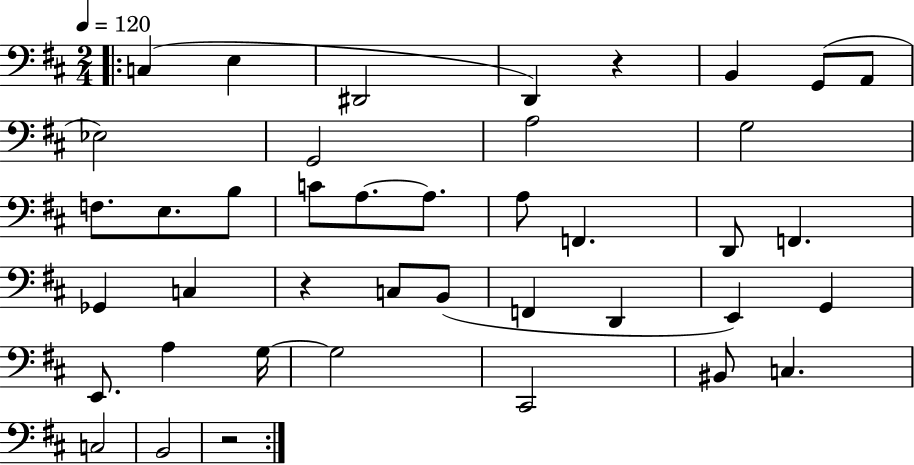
X:1
T:
M:2/4
L:1/8
Q:1/4=120
K:D clef=bass
|: (=C,2 E,2 | ^D,,4 | D,,2) z2 | B,,2 (G,, A,, |
_E,4) | G,,4 | A,4 | G,4 |
=F,3/2 E,3/2 B, | =C A,3/2- A,3/2 | A, =F,,3 | D,, =F,,3 |
_G,,2 =C,2 | z2 =C, (B,, | =F,,2 D,,2 | E,,2) G,,2 |
E,,3/2 A,2 G,/2- | G,4 | C,,4 | ^B,, =C,3 |
=C,4 | B,,4 | z4 :|